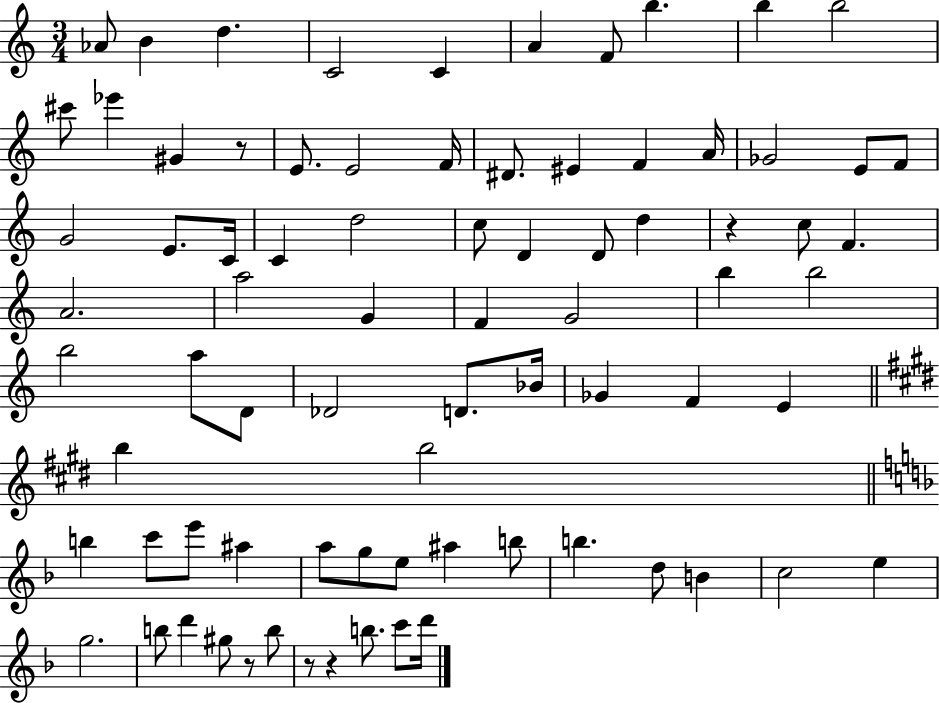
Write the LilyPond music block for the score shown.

{
  \clef treble
  \numericTimeSignature
  \time 3/4
  \key c \major
  aes'8 b'4 d''4. | c'2 c'4 | a'4 f'8 b''4. | b''4 b''2 | \break cis'''8 ees'''4 gis'4 r8 | e'8. e'2 f'16 | dis'8. eis'4 f'4 a'16 | ges'2 e'8 f'8 | \break g'2 e'8. c'16 | c'4 d''2 | c''8 d'4 d'8 d''4 | r4 c''8 f'4. | \break a'2. | a''2 g'4 | f'4 g'2 | b''4 b''2 | \break b''2 a''8 d'8 | des'2 d'8. bes'16 | ges'4 f'4 e'4 | \bar "||" \break \key e \major b''4 b''2 | \bar "||" \break \key d \minor b''4 c'''8 e'''8 ais''4 | a''8 g''8 e''8 ais''4 b''8 | b''4. d''8 b'4 | c''2 e''4 | \break g''2. | b''8 d'''4 gis''8 r8 b''8 | r8 r4 b''8. c'''8 d'''16 | \bar "|."
}